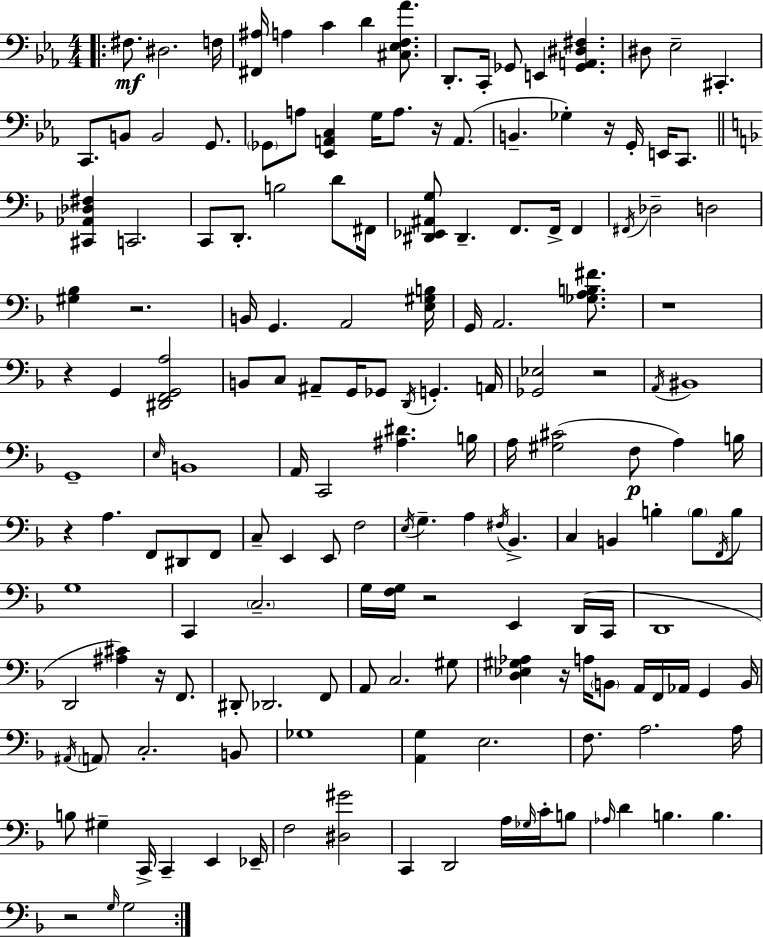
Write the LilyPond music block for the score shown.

{
  \clef bass
  \numericTimeSignature
  \time 4/4
  \key ees \major
  \repeat volta 2 { \bar ".|:" fis8.\mf dis2. f16 | <fis, ais>16 a4 c'4 d'4 <cis ees f aes'>8. | d,8.-. c,16-. ges,8 e,4 <ges, a, dis fis>4. | dis8 ees2-- cis,4.-. | \break c,8. b,8 b,2 g,8. | \parenthesize ges,8 a8 <ees, a, c>4 g16 a8. r16 a,8.( | b,4.-- ges4-.) r16 g,16-. e,16 c,8. | \bar "||" \break \key f \major <cis, aes, des fis>4 c,2. | c,8 d,8.-. b2 d'8 fis,16 | <dis, ees, ais, g>8 dis,4.-- f,8. f,16-> f,4 | \acciaccatura { fis,16 } des2-- d2 | \break <gis bes>4 r2. | b,16 g,4. a,2 <e gis b>16 | g,16 a,2. <ges a b fis'>8. | r1 | \break r4 g,4 <dis, f, g, a>2 | b,8 c8 ais,8-- g,16 ges,8 \acciaccatura { d,16 } g,4.-. a,16 | <ges, ees>2 r2 | \acciaccatura { a,16 } bis,1 | \break g,1-- | \grace { e16 } b,1 | a,16 c,2 <ais dis'>4. b16 | a16 <gis cis'>2( f8\p a4) b16 | \break r4 a4. f,8 dis,8 f,8 | c8-- e,4 e,8 f2 | \acciaccatura { e16 } g4.-- a4 \acciaccatura { fis16 } bes,4.-> | c4 b,4 b4-. \parenthesize b8 \acciaccatura { f,16 } b8 | \break g1 | c,4 \parenthesize c2.-- | g16 <f g>16 r2 e,4 d,16( c,16 | d,1 | \break d,2 <ais cis'>4) r16 f,8. | dis,8-. des,2. f,8 | a,8 c2. gis8 | <d ees gis aes>4 r16 a16 \parenthesize b,8 a,16 f,16 aes,16 g,4 b,16 | \break \acciaccatura { ais,16 } \parenthesize a,8 c2.-. b,8 | ges1 | <a, g>4 e2. | f8. a2. a16 | \break b8 gis4-- c,16-> c,4-- e,4 ees,16-- | f2 <dis gis'>2 | c,4 d,2 a16 \grace { ges16 } c'16-. b8 | \grace { aes16 } d'4 b4. b4. | \break r2 \grace { g16 } g2 | }
}